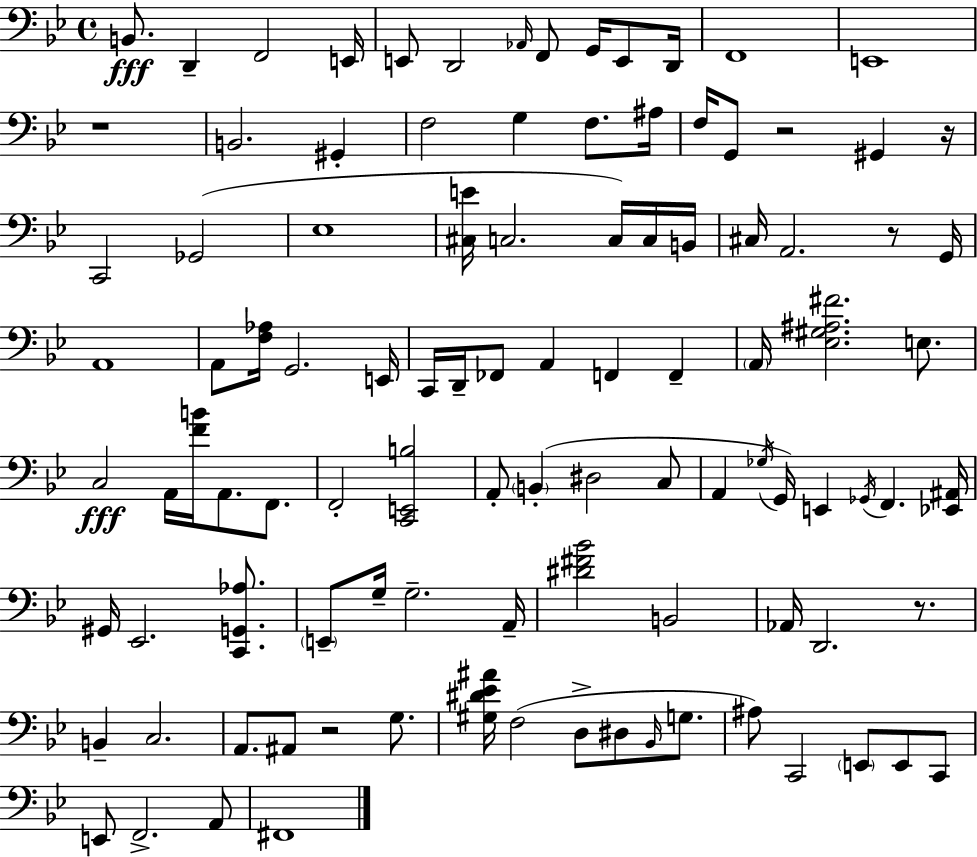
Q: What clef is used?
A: bass